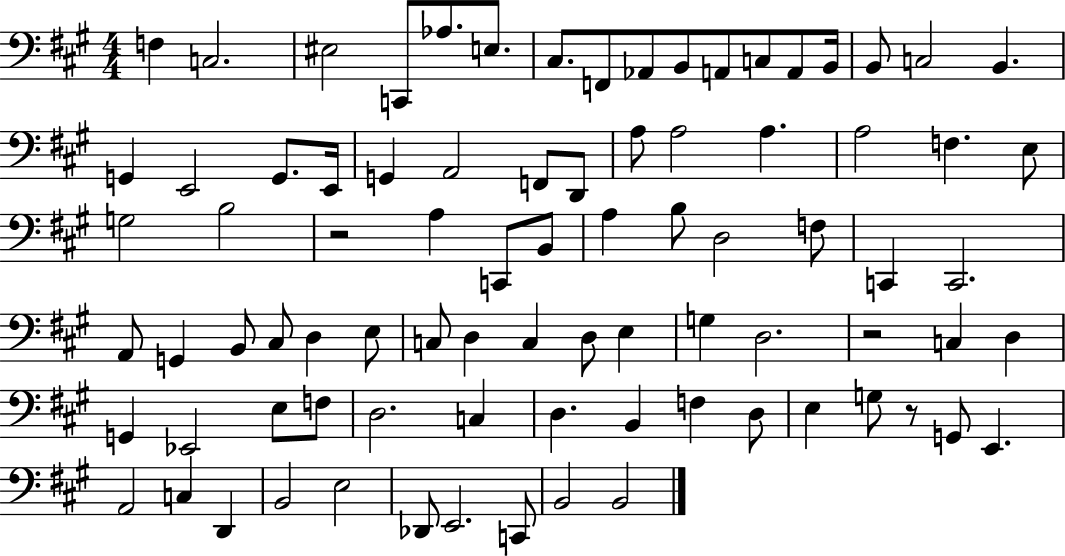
X:1
T:
M:4/4
L:1/8
K:A clef=bass
=F,2 =C,6 | ^E,4 =C,, _A,3/2 =E,3/2 | C,3/2 =F,, _A,, B,, =A,, =C, =A,, B,,/2 | B,, =C,4 B,,3 |
=G,,2 E,,4 =G,,3/2 E,,/2 | =G,,2 A,,4 =F,, D,, | A, A,4 A,3 | A,4 =F,3 E, |
=G,4 B,4 | z4 A,2 =C,, B,, | A,2 B, D,4 =F, | =C,,2 =C,,6 |
A,, =G,,2 B,, C, D,2 E, | =C, D,2 =C,2 D, E,2 | =G,2 D,6 | z4 =C,2 D,2 |
=G,,2 _E,,4 =E, =F, | D,6 =C,2 | D,3 B,,2 =F,2 D, | E,2 =G, z =G,, E,,3 |
A,,4 =C,2 D,,2 | B,,4 E,4 | _D,, E,,6 =C,, | B,,4 B,,4 |]